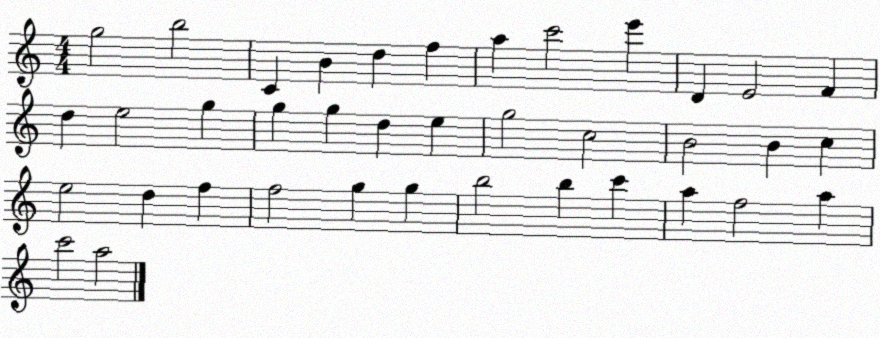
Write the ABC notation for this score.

X:1
T:
M:4/4
L:1/8
K:C
g4 b4 | C2 B2 d2 f2 | a2 c'4 e'2 | D2 E4 F2 |
d2 e4 g2 | g2 g2 d2 e2 | g4 c4 | B4 B2 c2 |
e4 d2 f2 | f4 g2 g2 | b4 b2 c'2 | a2 f4 a2 |
c'4 a4 |]